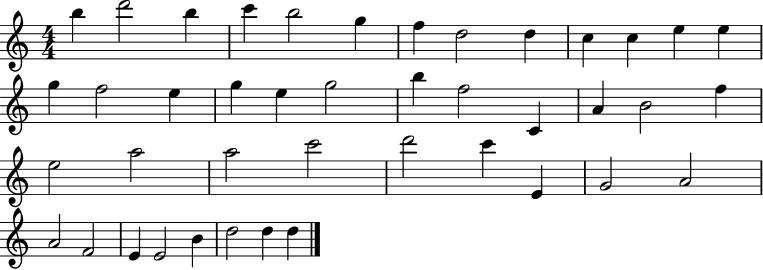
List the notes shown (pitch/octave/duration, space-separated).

B5/q D6/h B5/q C6/q B5/h G5/q F5/q D5/h D5/q C5/q C5/q E5/q E5/q G5/q F5/h E5/q G5/q E5/q G5/h B5/q F5/h C4/q A4/q B4/h F5/q E5/h A5/h A5/h C6/h D6/h C6/q E4/q G4/h A4/h A4/h F4/h E4/q E4/h B4/q D5/h D5/q D5/q